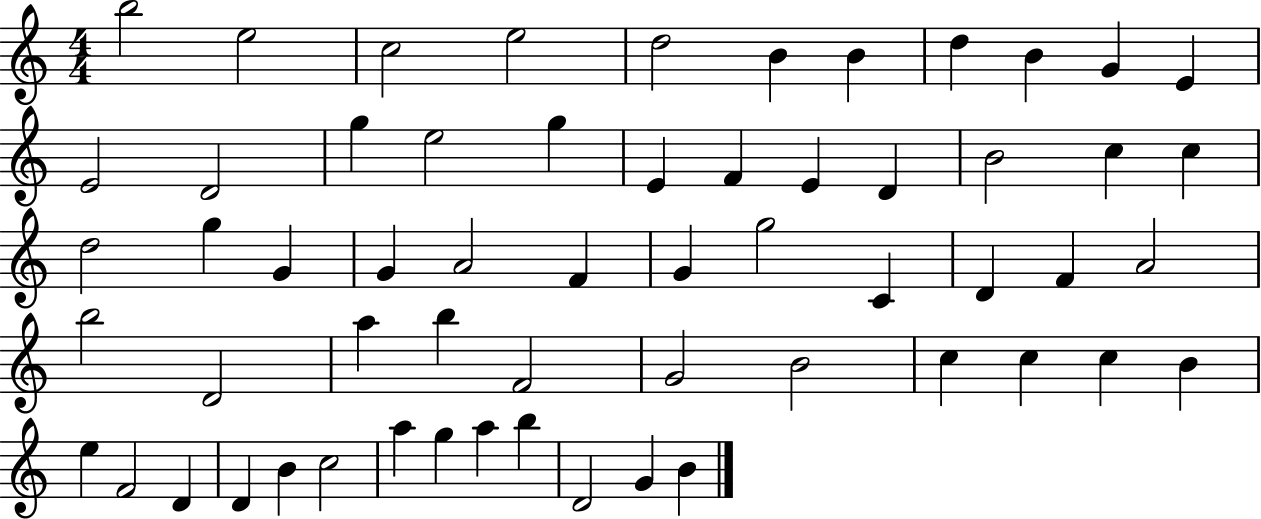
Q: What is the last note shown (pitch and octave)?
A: B4